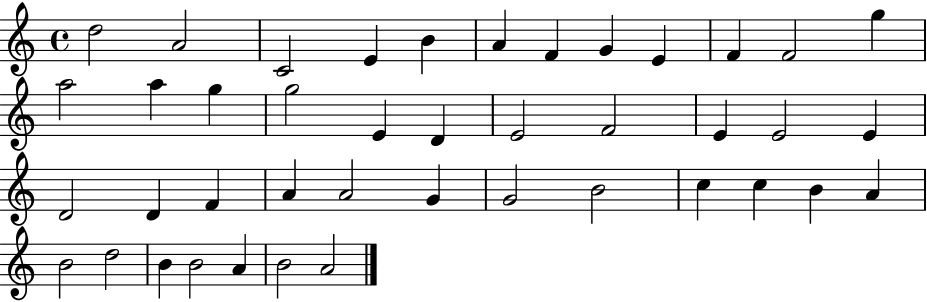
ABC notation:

X:1
T:
M:C
L:1/8
K:C
d4 A4 | C4 E2 B2 | A2 F2 G2 E2 | F2 F4 g2 |
a4 a2 g2 | g4 E2 D2 | E4 F4 | E2 E4 E2 |
D4 D2 F2 | A2 A4 G2 | G4 B4 | c2 c2 B2 A2 |
B4 d4 | B2 B4 A2 | B4 A4 |]